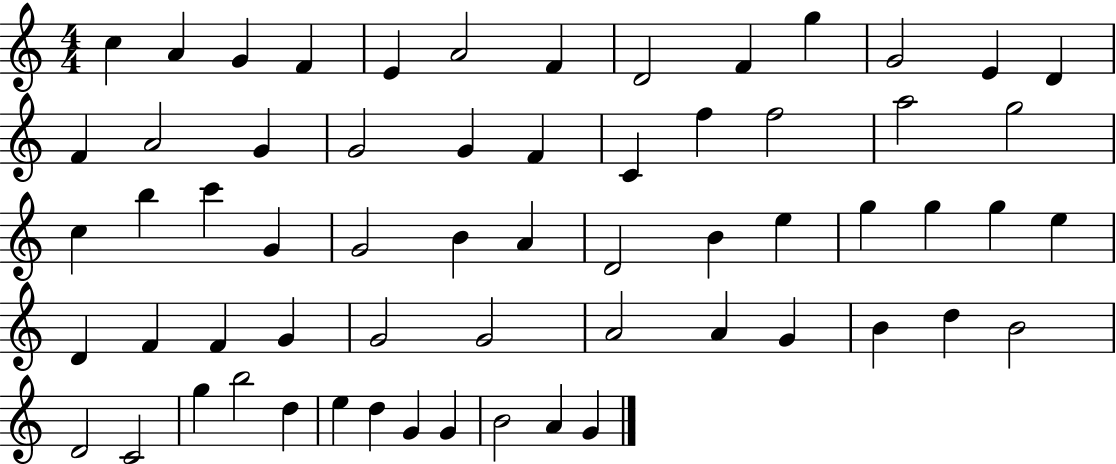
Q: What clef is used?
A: treble